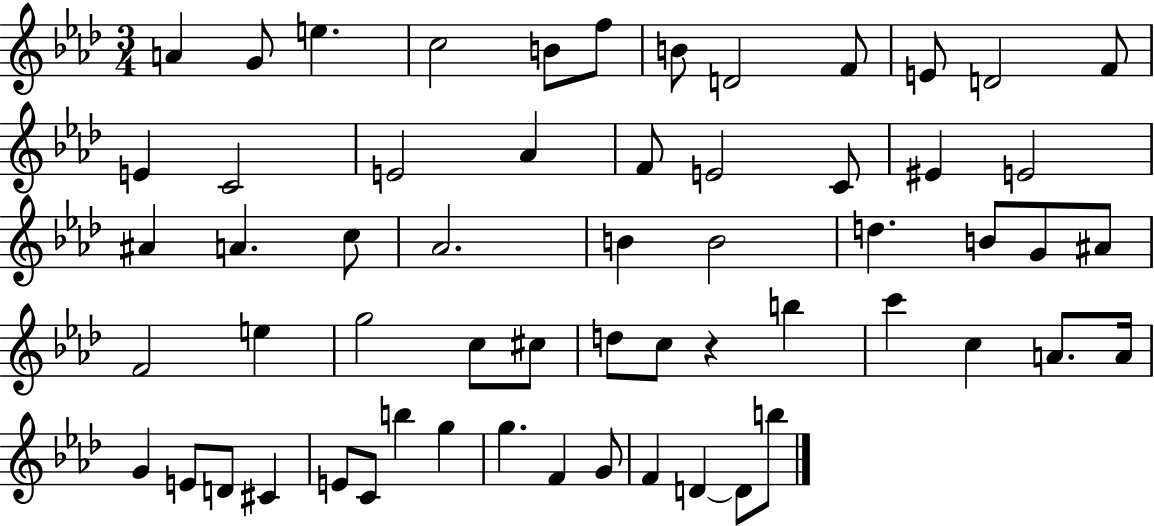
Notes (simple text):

A4/q G4/e E5/q. C5/h B4/e F5/e B4/e D4/h F4/e E4/e D4/h F4/e E4/q C4/h E4/h Ab4/q F4/e E4/h C4/e E#4/q E4/h A#4/q A4/q. C5/e Ab4/h. B4/q B4/h D5/q. B4/e G4/e A#4/e F4/h E5/q G5/h C5/e C#5/e D5/e C5/e R/q B5/q C6/q C5/q A4/e. A4/s G4/q E4/e D4/e C#4/q E4/e C4/e B5/q G5/q G5/q. F4/q G4/e F4/q D4/q D4/e B5/e